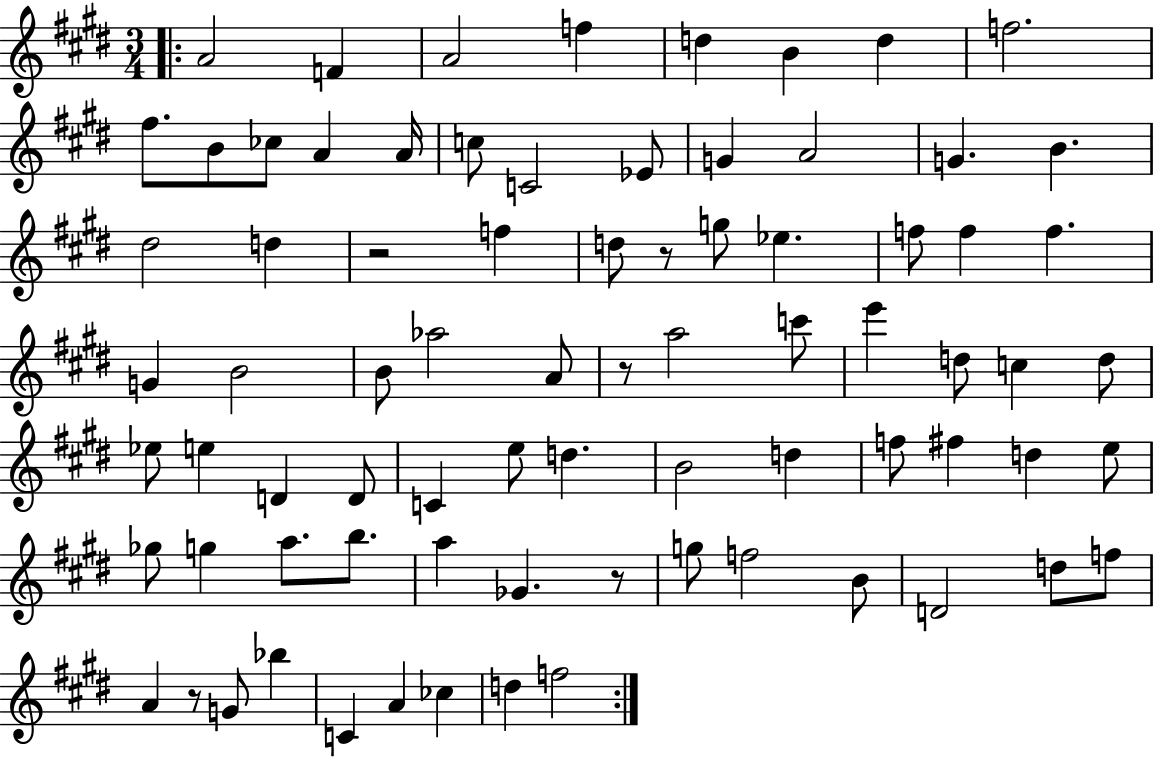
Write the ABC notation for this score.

X:1
T:
M:3/4
L:1/8
K:E
|: A4 =F2 | A4 =f2 | =d2 B2 =d2 | =f6 |
f3/2 B _c A2 A/2 | =c =C4 _E | =G2 A4 | =G3 B3 |
d4 =d2 | z4 =f2 | =d z =g _e3 | =f =f2 =f3 |
=G2 B4 | B _a4 =A | z a4 =c' | e'2 =d =c2 =d |
_e =e2 =D2 =D | =C2 e =d3 | B4 =d2 | =f ^f2 =d2 e |
_g =g2 a3/2 b3/2 | a2 _G3 z | =g =f4 B | =D4 =d =f |
A2 z =G _b2 | =C2 A2 _c2 | =d2 =f4 :|